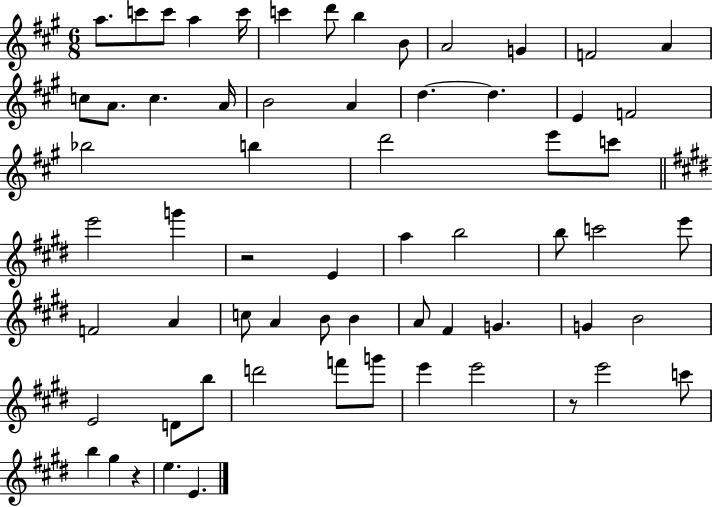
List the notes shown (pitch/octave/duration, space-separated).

A5/e. C6/e C6/e A5/q C6/s C6/q D6/e B5/q B4/e A4/h G4/q F4/h A4/q C5/e A4/e. C5/q. A4/s B4/h A4/q D5/q. D5/q. E4/q F4/h Bb5/h B5/q D6/h E6/e C6/e E6/h G6/q R/h E4/q A5/q B5/h B5/e C6/h E6/e F4/h A4/q C5/e A4/q B4/e B4/q A4/e F#4/q G4/q. G4/q B4/h E4/h D4/e B5/e D6/h F6/e G6/e E6/q E6/h R/e E6/h C6/e B5/q G#5/q R/q E5/q. E4/q.